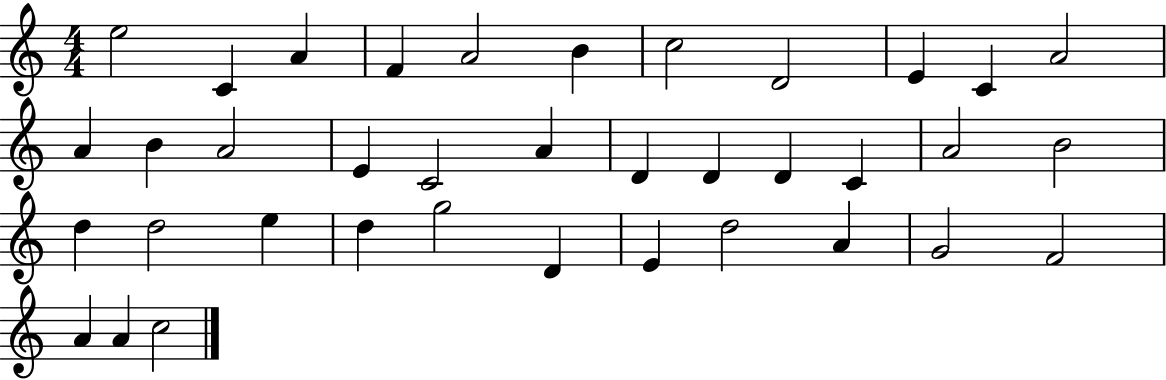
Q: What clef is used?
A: treble